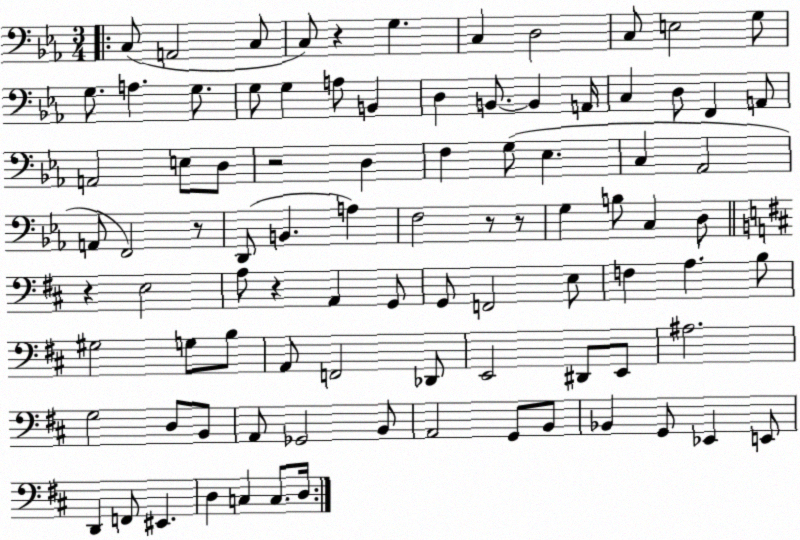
X:1
T:
M:3/4
L:1/8
K:Eb clef=bass
|: (C, =A,,4 C, | C,) z2 G,3 | C,2 D,4 | C, =E,4 G, |
G,3/2 =A,3 G,3/2 | G, G,2 =A, =B,,2 | D,2 =B,,3/2- =B,,2 =A,,/2 | C,2 D, F,,2 =A,, |
=A,,4 =E, D, | z4 D,2 | F,2 (G, E,3 | C,2 A,,4 |
=A,, F,,4) z | (D,, =B,,3 =A,2) | F,4 z z | G,2 =B, C,2 D, ||
K:Bm clef=bass
z2 E,4 | A, z2 A,,2 G,, | G,, =F,,4 E, | =F,2 A,3 B, |
^G,4 =G, B, | A,, =F,,4 _D,, | E,,4 ^D,, E,, | ^A,6 |
G,4 D, B,, | A,, _G,,4 B,, | A,,4 G,, B,, | _B,,2 G,, _E,,2 =E,, |
D,,2 =F,, ^E,,3 | D,2 =C,2 =C,3/2 D,/2 :|